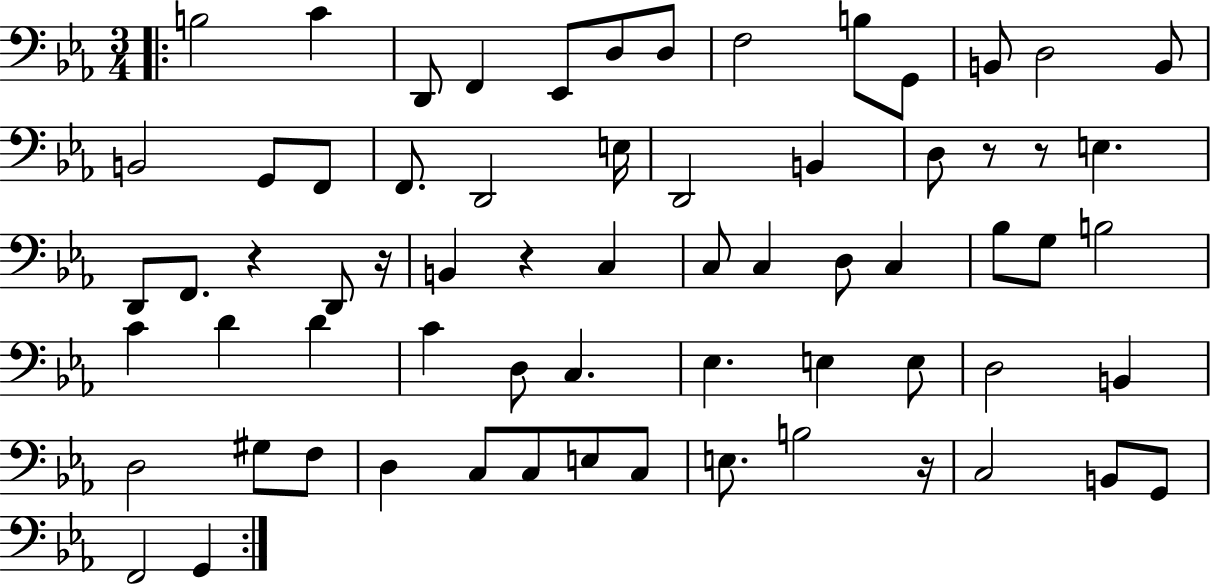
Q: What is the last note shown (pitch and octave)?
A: G2